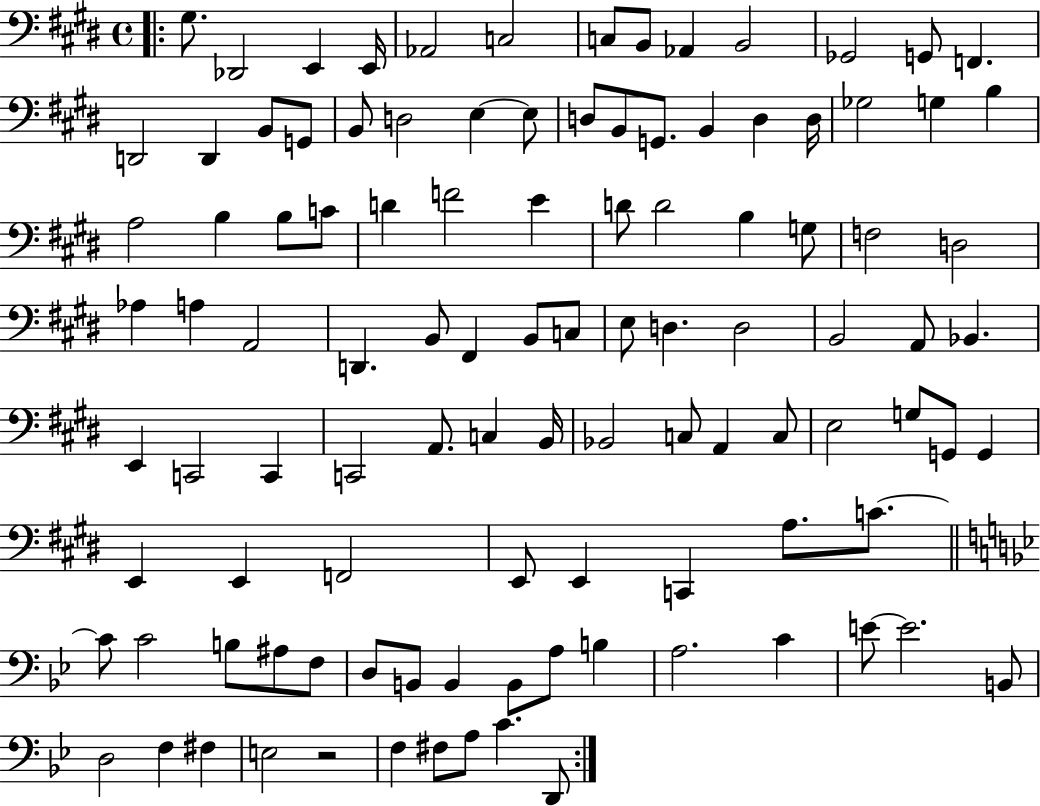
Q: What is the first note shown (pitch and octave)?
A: G#3